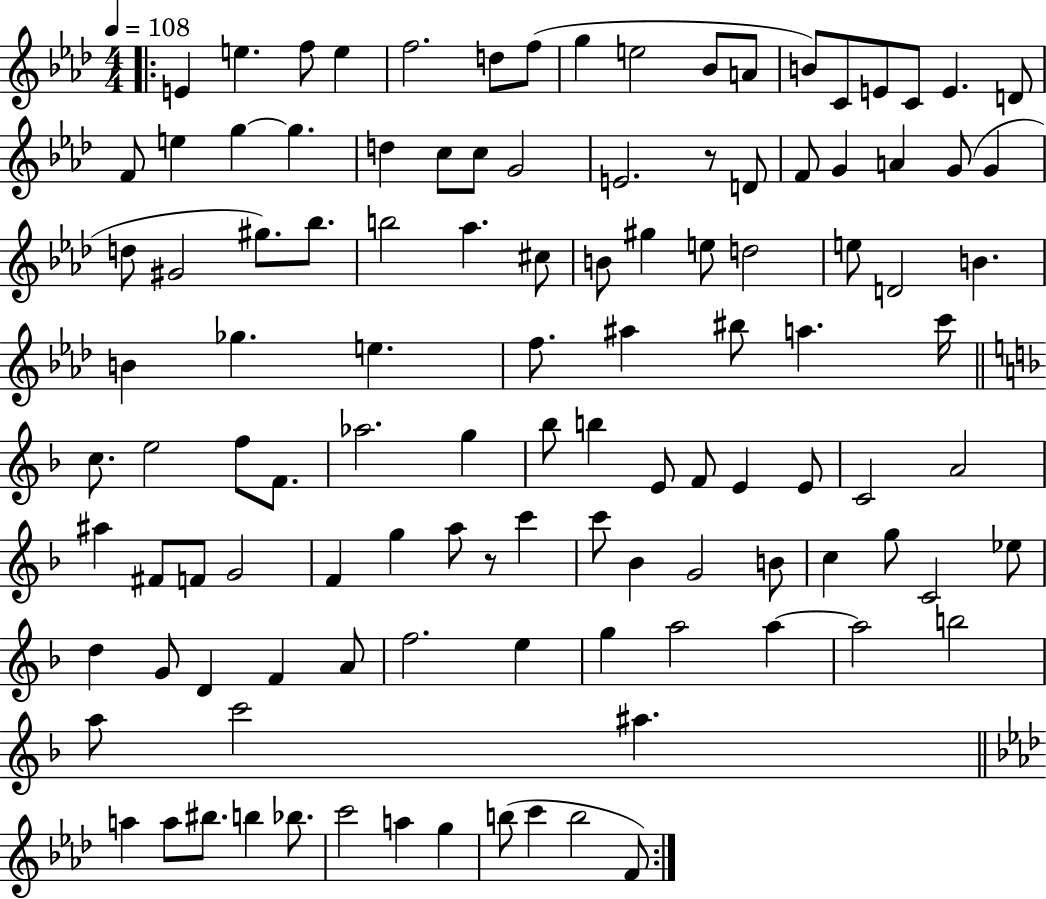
E4/q E5/q. F5/e E5/q F5/h. D5/e F5/e G5/q E5/h Bb4/e A4/e B4/e C4/e E4/e C4/e E4/q. D4/e F4/e E5/q G5/q G5/q. D5/q C5/e C5/e G4/h E4/h. R/e D4/e F4/e G4/q A4/q G4/e G4/q D5/e G#4/h G#5/e. Bb5/e. B5/h Ab5/q. C#5/e B4/e G#5/q E5/e D5/h E5/e D4/h B4/q. B4/q Gb5/q. E5/q. F5/e. A#5/q B#5/e A5/q. C6/s C5/e. E5/h F5/e F4/e. Ab5/h. G5/q Bb5/e B5/q E4/e F4/e E4/q E4/e C4/h A4/h A#5/q F#4/e F4/e G4/h F4/q G5/q A5/e R/e C6/q C6/e Bb4/q G4/h B4/e C5/q G5/e C4/h Eb5/e D5/q G4/e D4/q F4/q A4/e F5/h. E5/q G5/q A5/h A5/q A5/h B5/h A5/e C6/h A#5/q. A5/q A5/e B#5/e. B5/q Bb5/e. C6/h A5/q G5/q B5/e C6/q B5/h F4/e